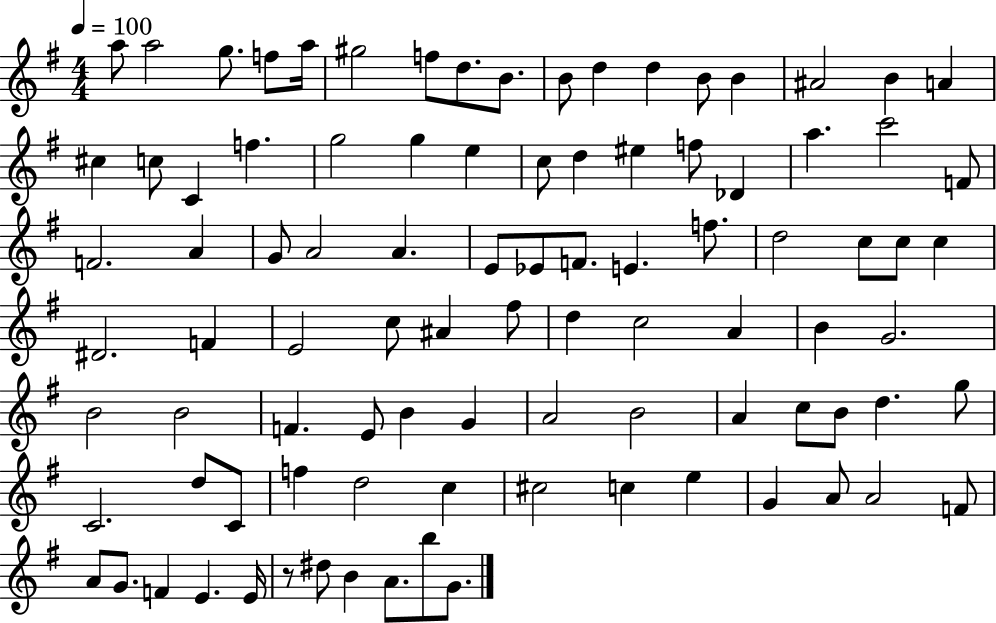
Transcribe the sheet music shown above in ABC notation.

X:1
T:
M:4/4
L:1/8
Q:1/4=100
K:G
a a4 g3/2 =f a/2 | ^g4 =f d3/2 B3/2 | B d2 d2 B B2 | ^A4 B2 =A2 |
^c2 =c =C2 =f3 | g4 g2 e2 | c d2 ^e2 =f _D2 | a3 c'4 =F |
=F6 A2 | G A4 A3 | E _E =F3/2 =E3 =f3/2 | d4 c c c2 |
^D6 =F2 | E4 c ^A2 f | d2 c4 A2 | B2 G6 |
B4 B4 | =F3 E B2 G2 | A4 B4 | A2 c B d3 g |
C6 d C | =f2 d4 c2 | ^c4 =c2 e2 | G2 A A4 =F |
A G3/2 =F2 E3 E/2 | z ^d B2 A3/2 b G3/2 |]